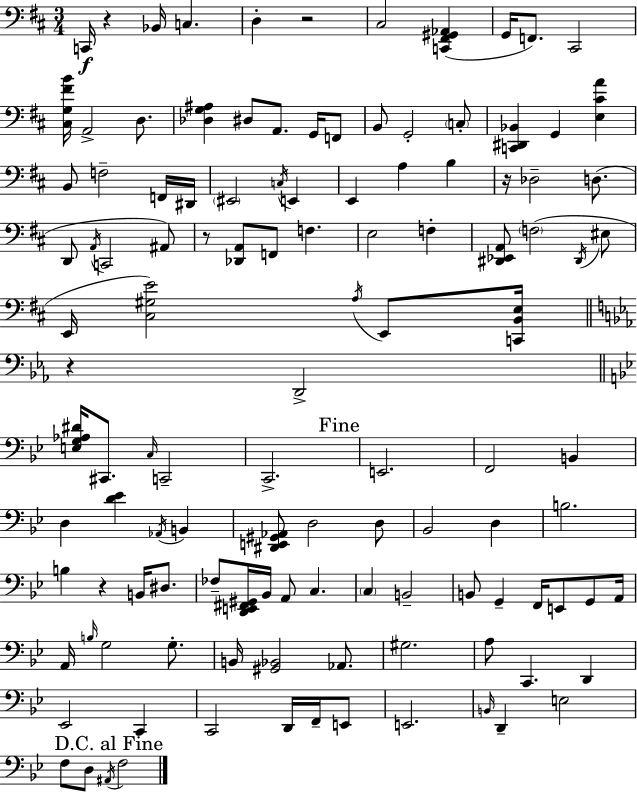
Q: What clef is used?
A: bass